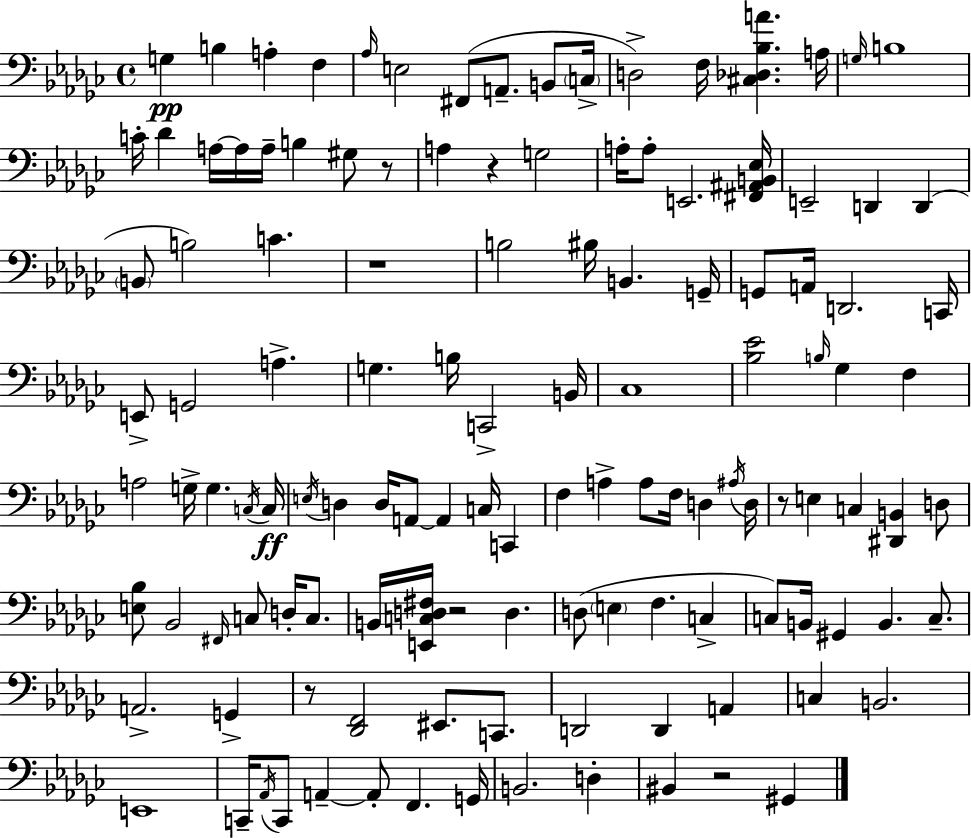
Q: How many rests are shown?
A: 7